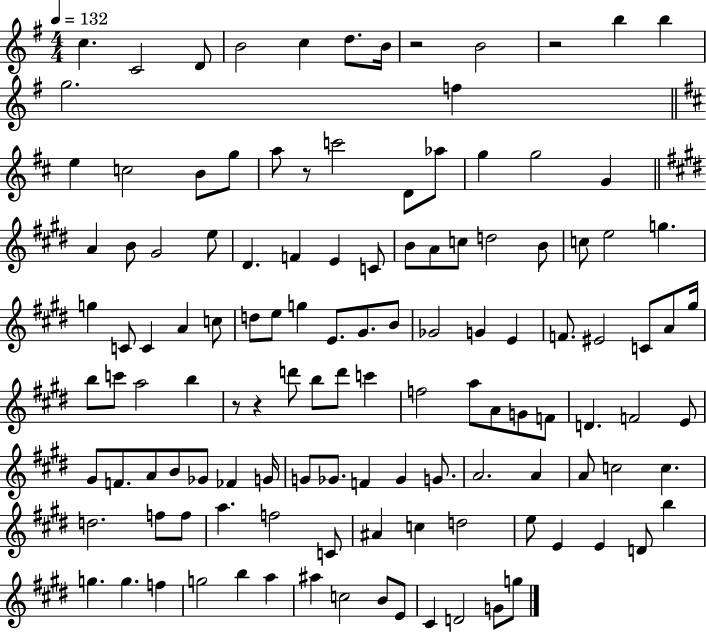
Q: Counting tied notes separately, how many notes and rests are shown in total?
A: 124